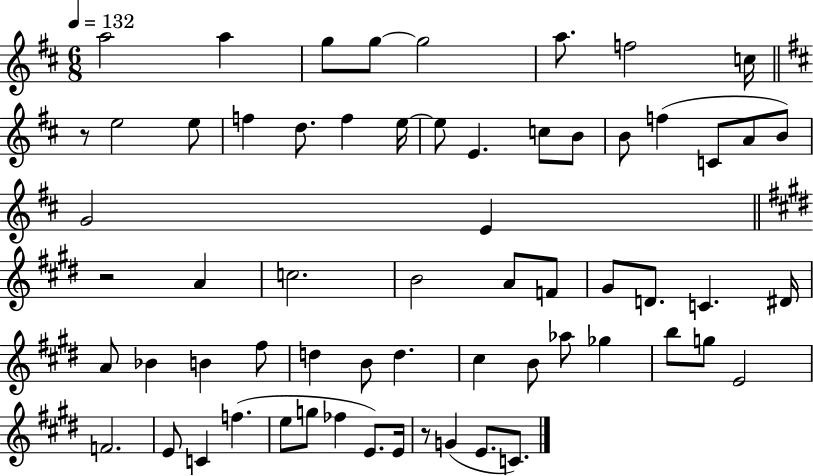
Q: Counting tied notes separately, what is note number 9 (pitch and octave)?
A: E5